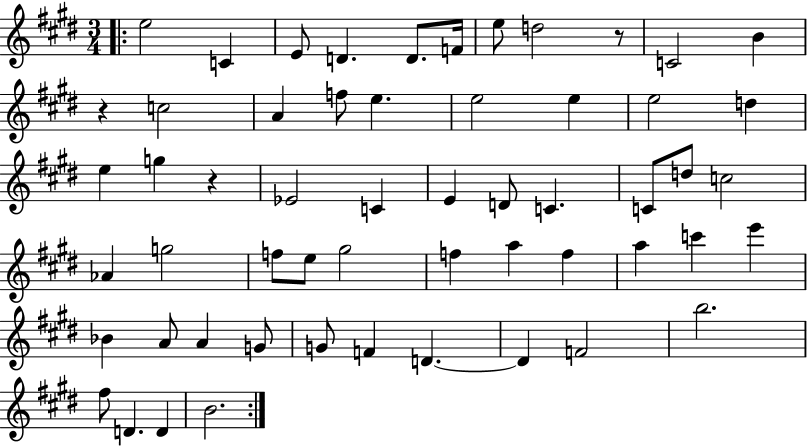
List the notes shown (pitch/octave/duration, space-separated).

E5/h C4/q E4/e D4/q. D4/e. F4/s E5/e D5/h R/e C4/h B4/q R/q C5/h A4/q F5/e E5/q. E5/h E5/q E5/h D5/q E5/q G5/q R/q Eb4/h C4/q E4/q D4/e C4/q. C4/e D5/e C5/h Ab4/q G5/h F5/e E5/e G#5/h F5/q A5/q F5/q A5/q C6/q E6/q Bb4/q A4/e A4/q G4/e G4/e F4/q D4/q. D4/q F4/h B5/h. F#5/e D4/q. D4/q B4/h.